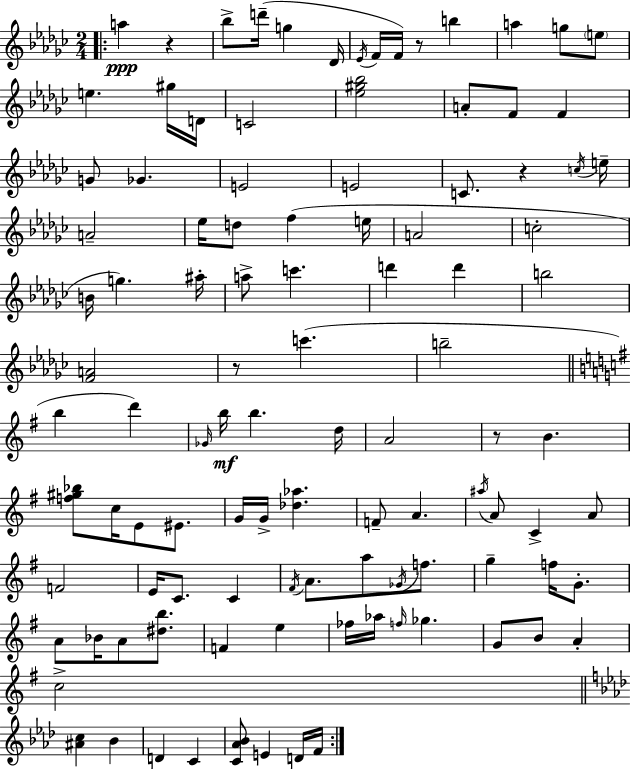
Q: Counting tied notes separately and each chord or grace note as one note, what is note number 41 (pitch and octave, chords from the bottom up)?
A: D6